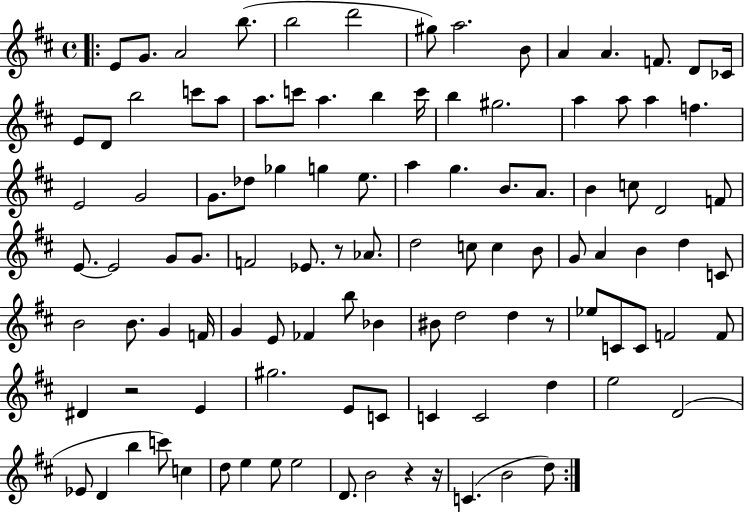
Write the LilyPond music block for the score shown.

{
  \clef treble
  \time 4/4
  \defaultTimeSignature
  \key d \major
  \repeat volta 2 { \bar ".|:" e'8 g'8. a'2 b''8.( | b''2 d'''2 | gis''8) a''2. b'8 | a'4 a'4. f'8. d'8 ces'16 | \break e'8 d'8 b''2 c'''8 a''8 | a''8. c'''8 a''4. b''4 c'''16 | b''4 gis''2. | a''4 a''8 a''4 f''4. | \break e'2 g'2 | g'8. des''8 ges''4 g''4 e''8. | a''4 g''4. b'8. a'8. | b'4 c''8 d'2 f'8 | \break e'8.~ e'2 g'8 g'8. | f'2 ees'8. r8 aes'8. | d''2 c''8 c''4 b'8 | g'8 a'4 b'4 d''4 c'8 | \break b'2 b'8. g'4 f'16 | g'4 e'8 fes'4 b''8 bes'4 | bis'8 d''2 d''4 r8 | ees''8 c'8 c'8 f'2 f'8 | \break dis'4 r2 e'4 | gis''2. e'8 c'8 | c'4 c'2 d''4 | e''2 d'2( | \break ees'8 d'4 b''4 c'''8) c''4 | d''8 e''4 e''8 e''2 | d'8. b'2 r4 r16 | c'4.( b'2 d''8) | \break }
}